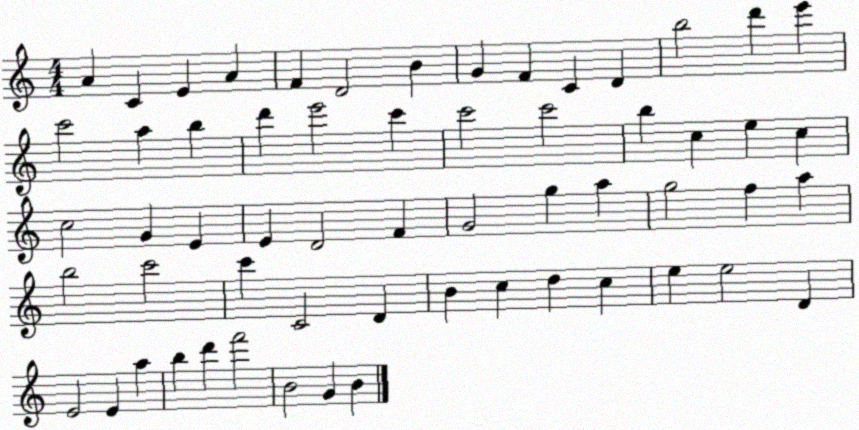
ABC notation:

X:1
T:
M:4/4
L:1/8
K:C
A2 C2 E2 A2 | F2 D4 B2 | G2 F2 C2 D2 | b4 d'2 e'2 |
c'4 a2 b2 | d'2 e'4 c'2 | c'4 c'4 | b2 c2 e2 c2 |
c4 G2 E2 | E2 D4 F2 | G4 g2 a2 | g4 f2 a2 |
b4 c'4 | c'2 C4 D2 | B2 c2 d2 c2 | e2 e4 D2 |
E4 E2 a2 | b2 d'2 f'4 | B4 G2 B2 |]